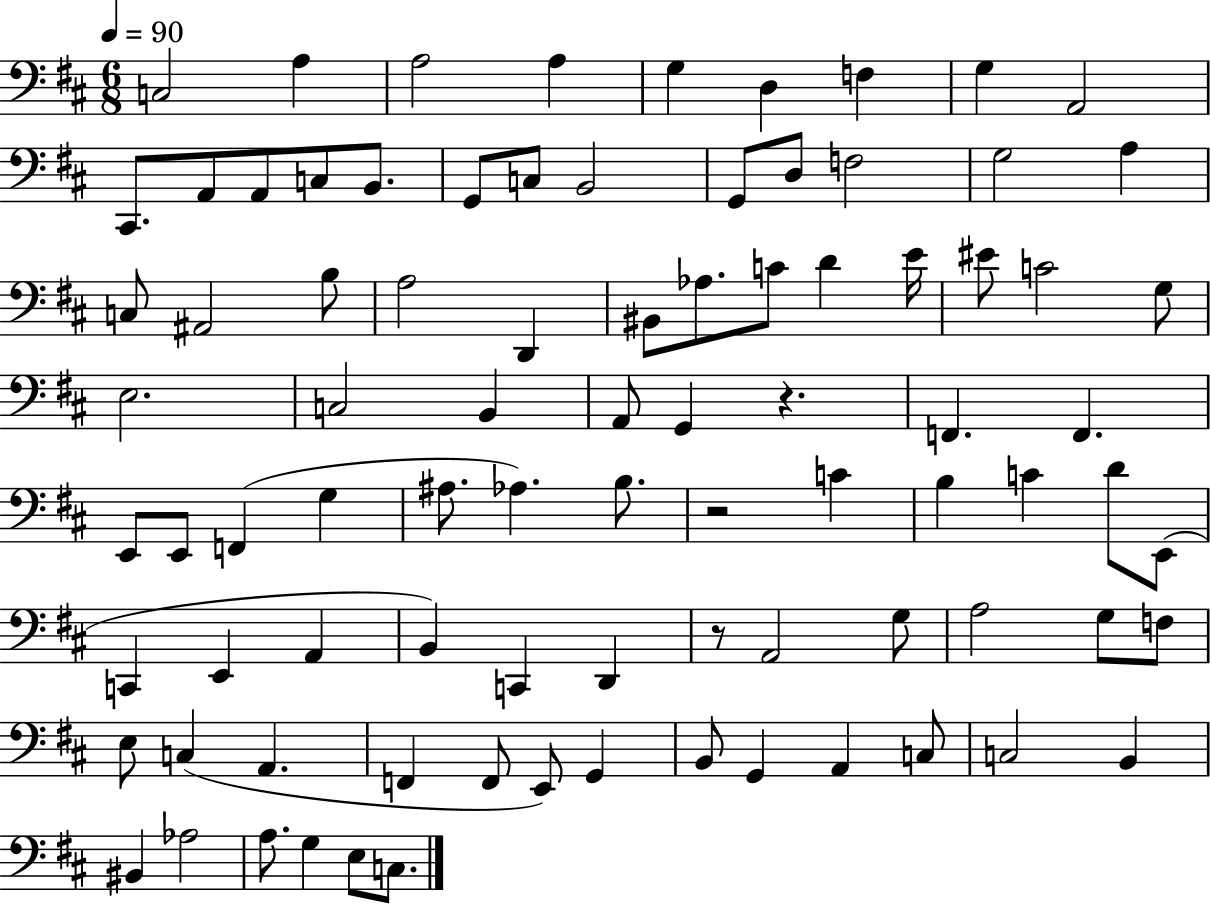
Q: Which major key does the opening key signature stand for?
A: D major